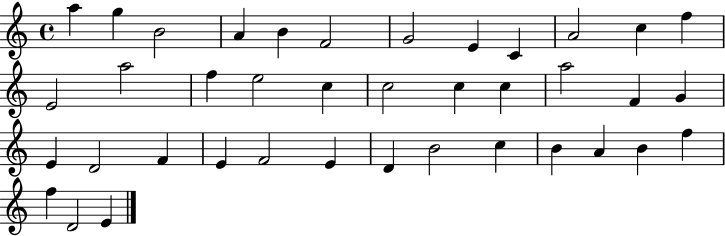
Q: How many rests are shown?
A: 0